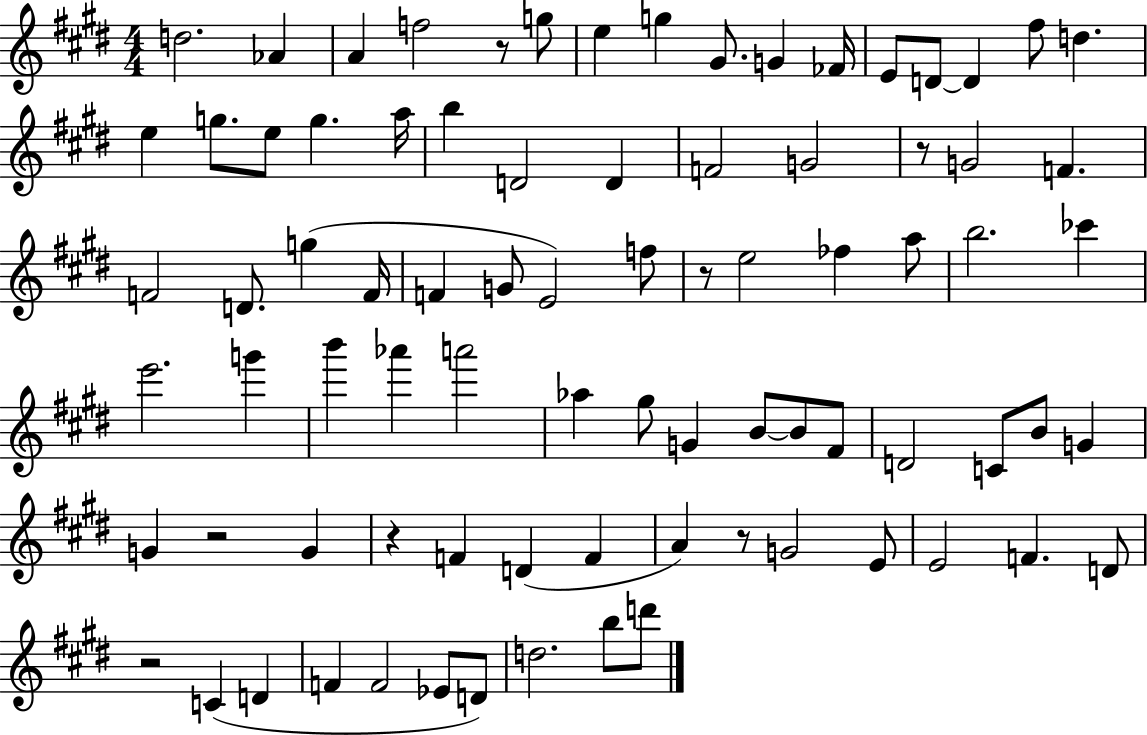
D5/h. Ab4/q A4/q F5/h R/e G5/e E5/q G5/q G#4/e. G4/q Fb4/s E4/e D4/e D4/q F#5/e D5/q. E5/q G5/e. E5/e G5/q. A5/s B5/q D4/h D4/q F4/h G4/h R/e G4/h F4/q. F4/h D4/e. G5/q F4/s F4/q G4/e E4/h F5/e R/e E5/h Fb5/q A5/e B5/h. Cb6/q E6/h. G6/q B6/q Ab6/q A6/h Ab5/q G#5/e G4/q B4/e B4/e F#4/e D4/h C4/e B4/e G4/q G4/q R/h G4/q R/q F4/q D4/q F4/q A4/q R/e G4/h E4/e E4/h F4/q. D4/e R/h C4/q D4/q F4/q F4/h Eb4/e D4/e D5/h. B5/e D6/e